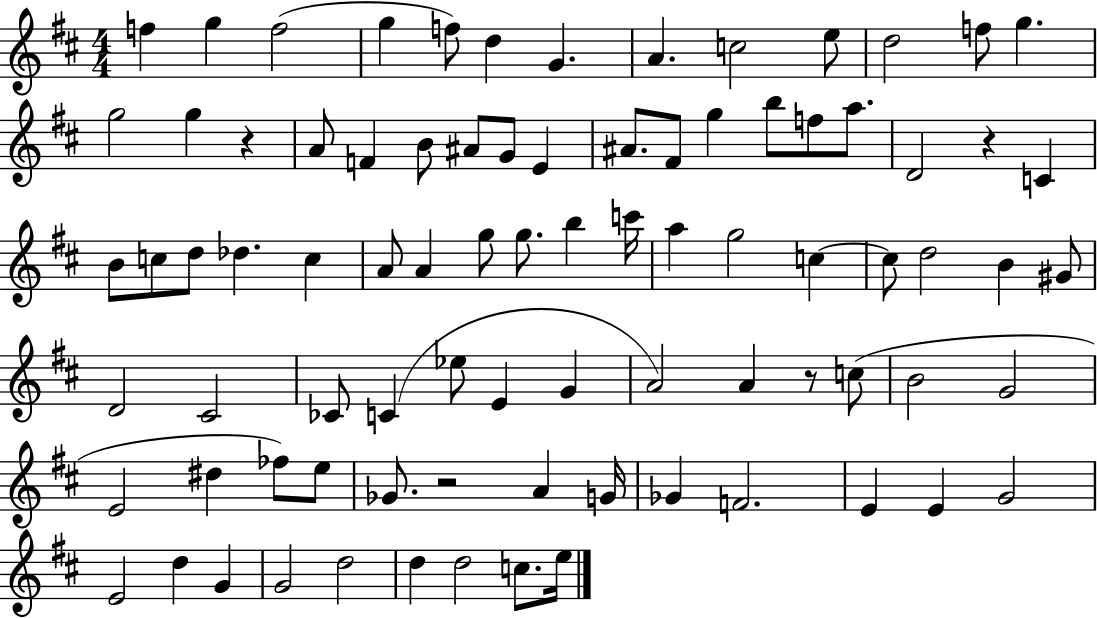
F5/q G5/q F5/h G5/q F5/e D5/q G4/q. A4/q. C5/h E5/e D5/h F5/e G5/q. G5/h G5/q R/q A4/e F4/q B4/e A#4/e G4/e E4/q A#4/e. F#4/e G5/q B5/e F5/e A5/e. D4/h R/q C4/q B4/e C5/e D5/e Db5/q. C5/q A4/e A4/q G5/e G5/e. B5/q C6/s A5/q G5/h C5/q C5/e D5/h B4/q G#4/e D4/h C#4/h Cb4/e C4/q Eb5/e E4/q G4/q A4/h A4/q R/e C5/e B4/h G4/h E4/h D#5/q Fb5/e E5/e Gb4/e. R/h A4/q G4/s Gb4/q F4/h. E4/q E4/q G4/h E4/h D5/q G4/q G4/h D5/h D5/q D5/h C5/e. E5/s